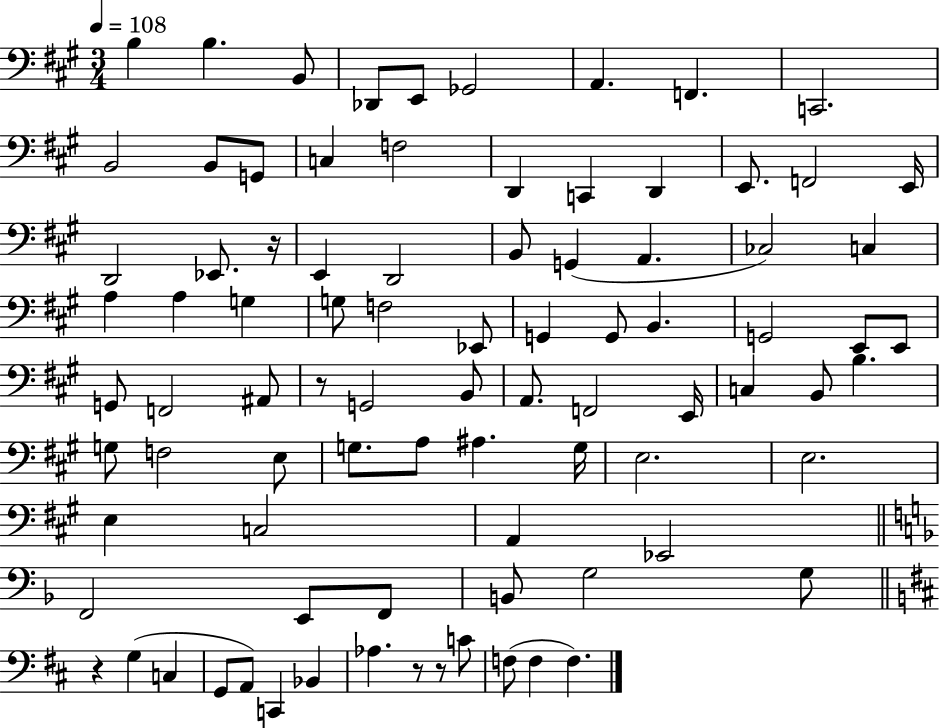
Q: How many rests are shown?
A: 5